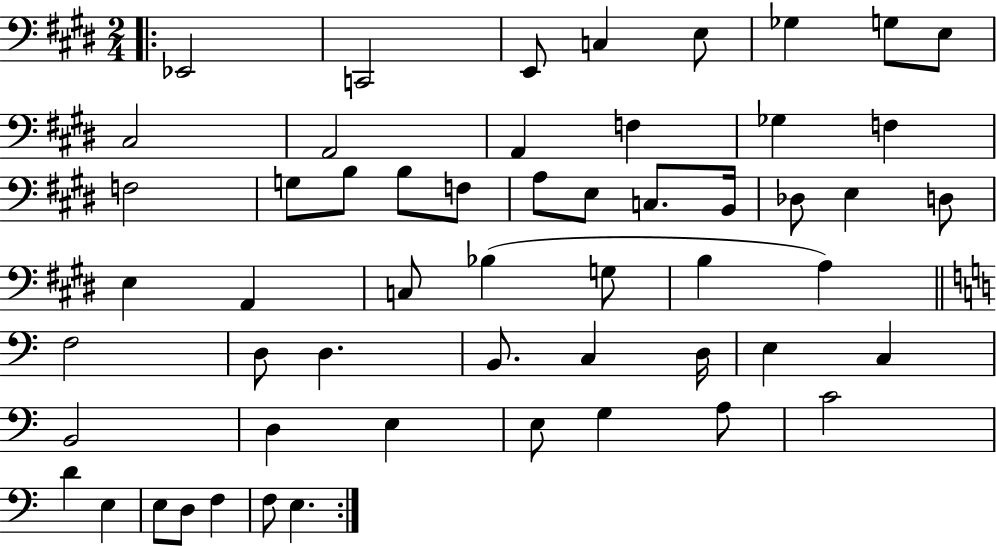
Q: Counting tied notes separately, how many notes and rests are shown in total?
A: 55